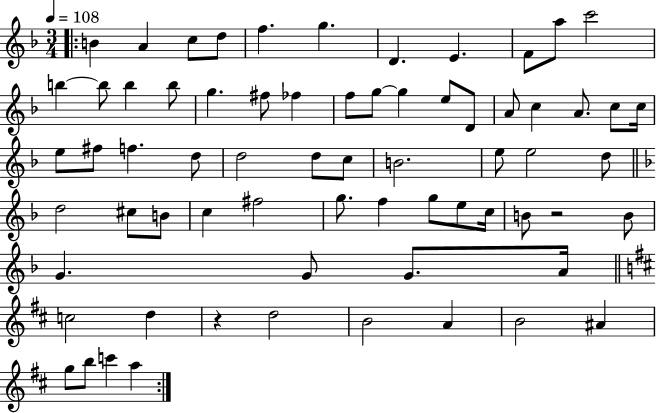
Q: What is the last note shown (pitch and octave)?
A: A5